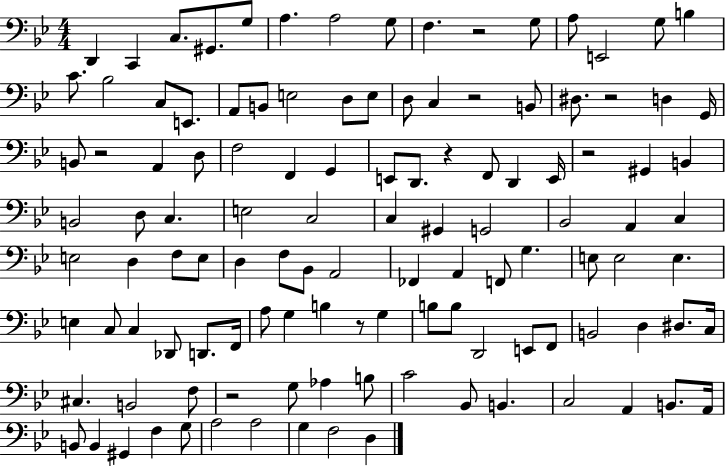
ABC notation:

X:1
T:
M:4/4
L:1/8
K:Bb clef=bass
D,,2 C,,2 C,3/2 ^G,,3/2 =G, | A,3 A,4 G, | F,3 z4 G, | A, =E,,4 G, =B,2 |
C3/2 B,4 C, =E,,3/2 | A,, =B,, =E,4 D, =E, | D, C,2 z4 =B,, | ^D,3/2 z4 =D,2 G,,/2 |
=B,, z4 A,,2 D, | F,4 F,,2 G,,2 | =E,, D,,3/2 z2 F,, D,,2 =E,,/2 | z4 ^G,,2 =B,,2 |
=B,,4 D, C,3 | =E,4 C,4 | C,2 ^G,,2 =G,,4 | B,,4 A,,2 C,2 |
=E,4 D,2 F, =E, | D,2 F, B,, A,,4 | _F,,2 A,,2 =F,, G,3 | =E, =E,4 =E,3 |
=E,2 C, C,2 _D,, =D,,3/2 F,,/2 | A, G,2 =B,2 z G,2 | =B, =B, D,,4 =E,, F,, | =B,,4 D,2 ^D,3/2 C,/2 |
^C,3 =B,,4 F, | z4 G, _A,2 =B, | C4 B,, =B,,3 | C,4 A,,2 =B,,3/2 A,,/2 |
=B,, =B,,2 ^G,,2 F,2 =G, | A,4 A,4 | G,2 F,4 D,2 |]